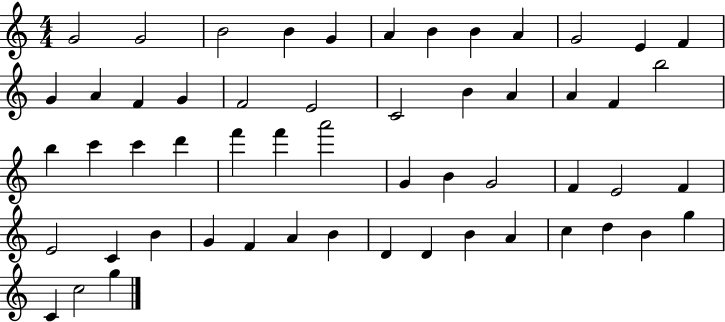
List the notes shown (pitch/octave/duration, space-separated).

G4/h G4/h B4/h B4/q G4/q A4/q B4/q B4/q A4/q G4/h E4/q F4/q G4/q A4/q F4/q G4/q F4/h E4/h C4/h B4/q A4/q A4/q F4/q B5/h B5/q C6/q C6/q D6/q F6/q F6/q A6/h G4/q B4/q G4/h F4/q E4/h F4/q E4/h C4/q B4/q G4/q F4/q A4/q B4/q D4/q D4/q B4/q A4/q C5/q D5/q B4/q G5/q C4/q C5/h G5/q